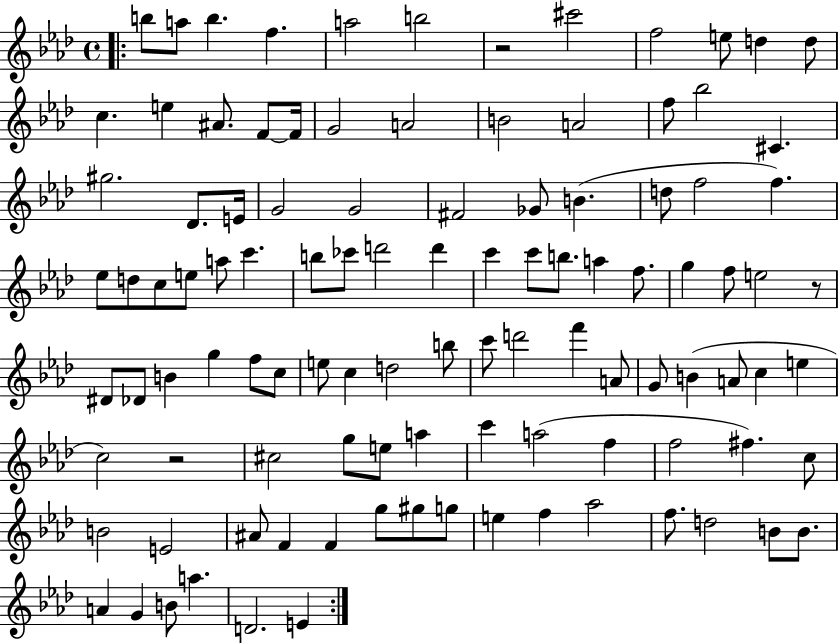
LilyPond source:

{
  \clef treble
  \time 4/4
  \defaultTimeSignature
  \key aes \major
  \repeat volta 2 { \bar ".|:" b''8 a''8 b''4. f''4. | a''2 b''2 | r2 cis'''2 | f''2 e''8 d''4 d''8 | \break c''4. e''4 ais'8. f'8~ f'16 | g'2 a'2 | b'2 a'2 | f''8 bes''2 cis'4. | \break gis''2. des'8. e'16 | g'2 g'2 | fis'2 ges'8 b'4.( | d''8 f''2 f''4.) | \break ees''8 d''8 c''8 e''8 a''8 c'''4. | b''8 ces'''8 d'''2 d'''4 | c'''4 c'''8 b''8. a''4 f''8. | g''4 f''8 e''2 r8 | \break dis'8 des'8 b'4 g''4 f''8 c''8 | e''8 c''4 d''2 b''8 | c'''8 d'''2 f'''4 a'8 | g'8 b'4( a'8 c''4 e''4 | \break c''2) r2 | cis''2 g''8 e''8 a''4 | c'''4 a''2( f''4 | f''2 fis''4.) c''8 | \break b'2 e'2 | ais'8 f'4 f'4 g''8 gis''8 g''8 | e''4 f''4 aes''2 | f''8. d''2 b'8 b'8. | \break a'4 g'4 b'8 a''4. | d'2. e'4 | }
}